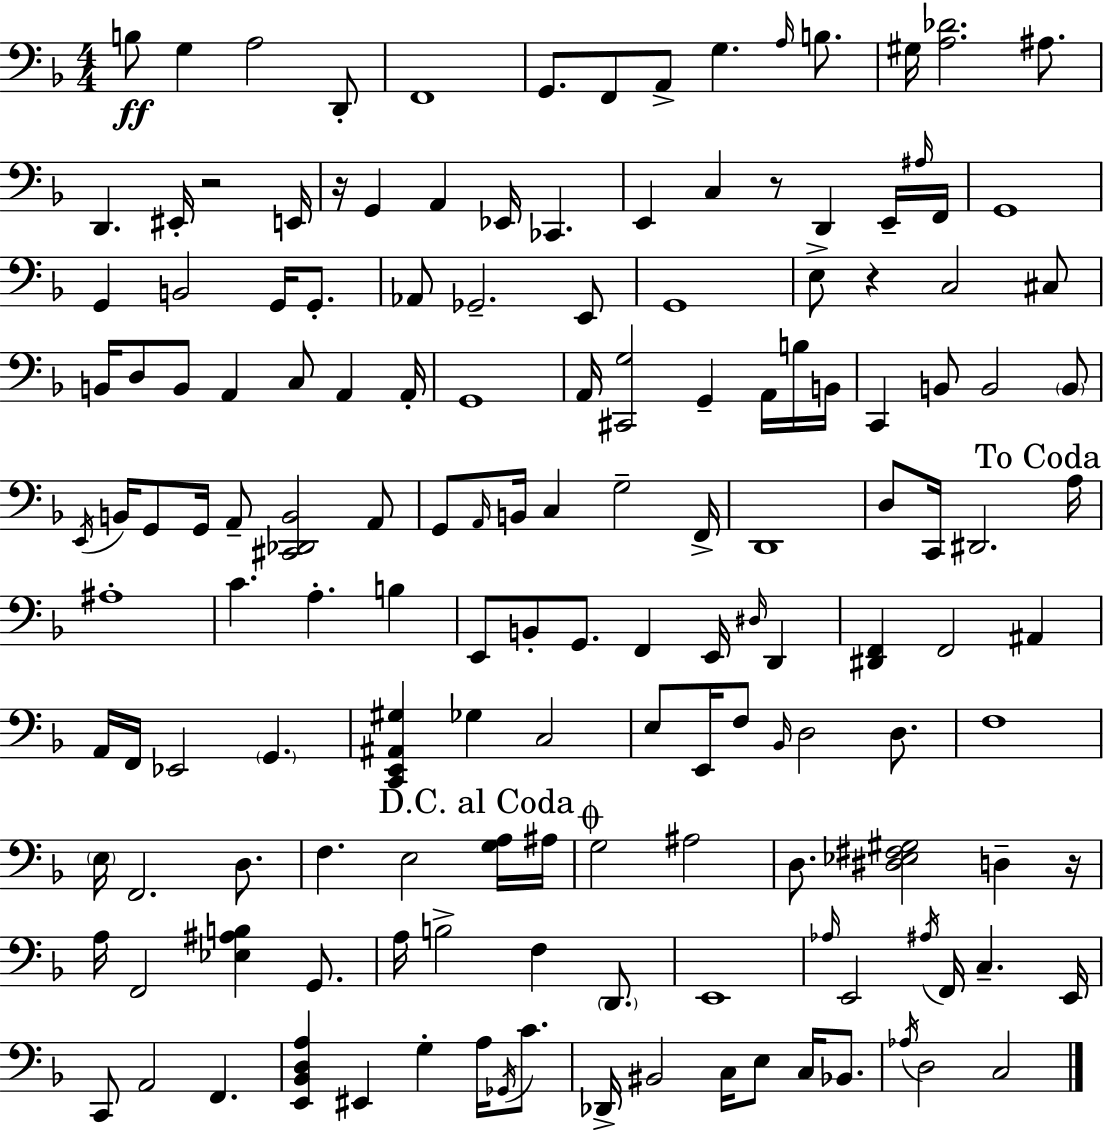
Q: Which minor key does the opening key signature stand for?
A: D minor